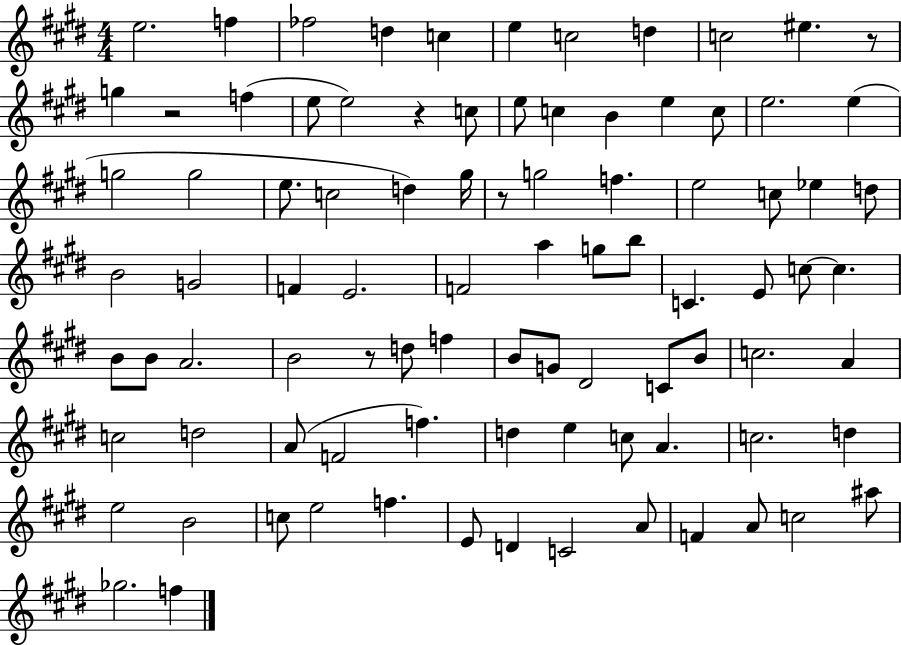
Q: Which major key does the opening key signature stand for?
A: E major